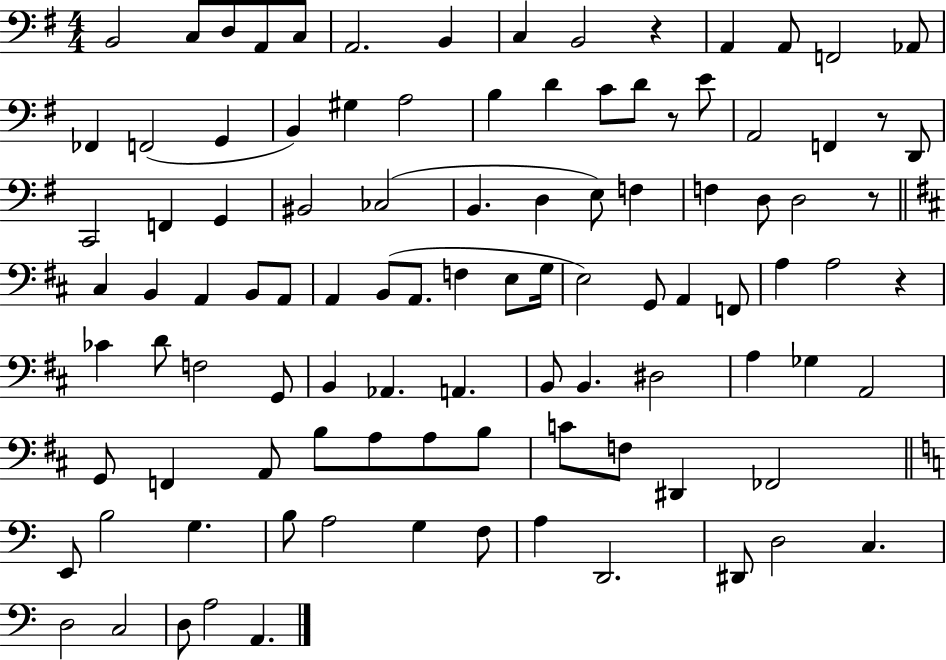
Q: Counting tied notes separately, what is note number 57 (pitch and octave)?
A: Cb4